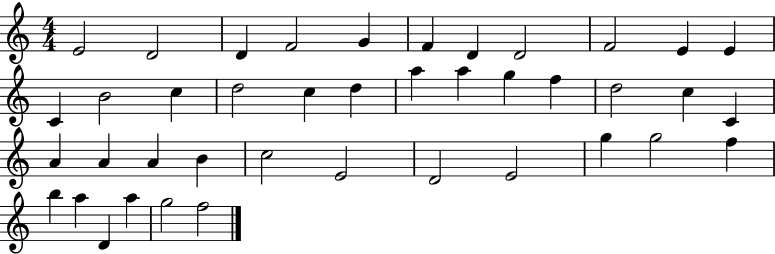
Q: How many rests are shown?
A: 0